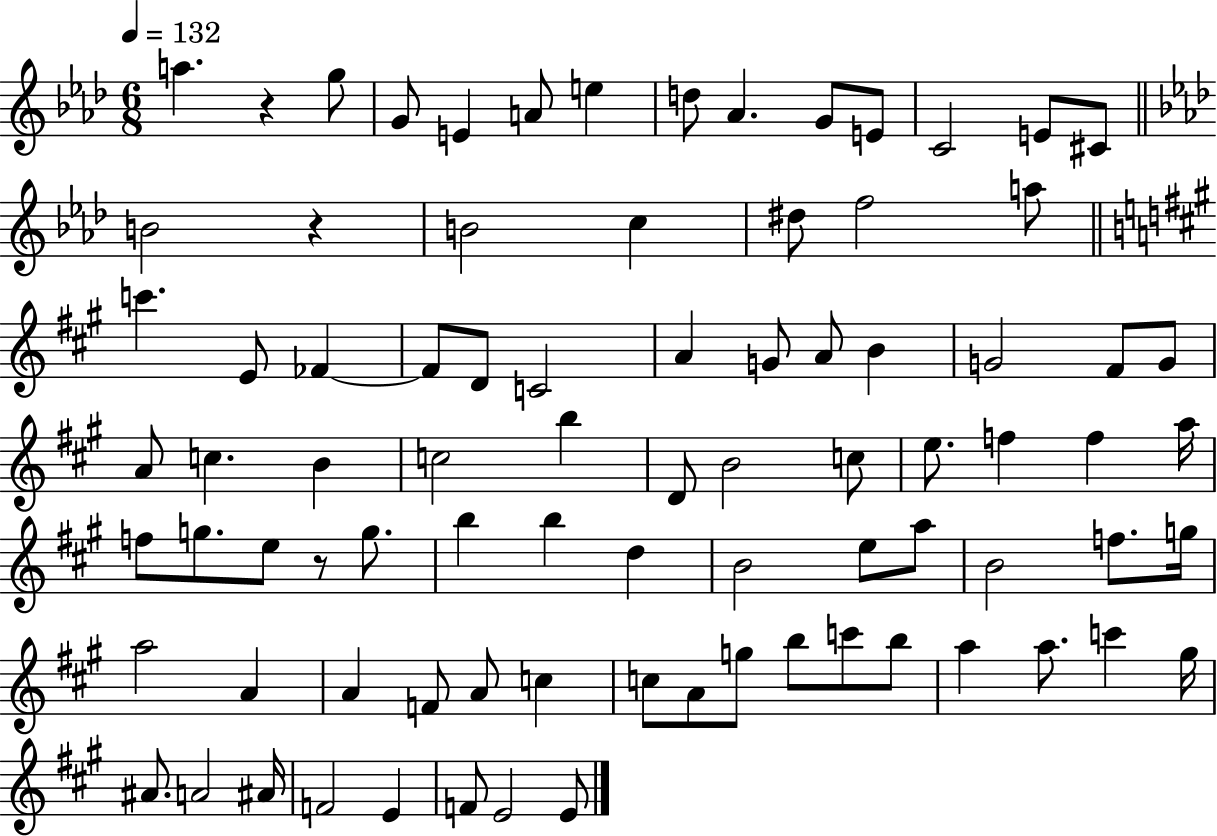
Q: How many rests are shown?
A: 3